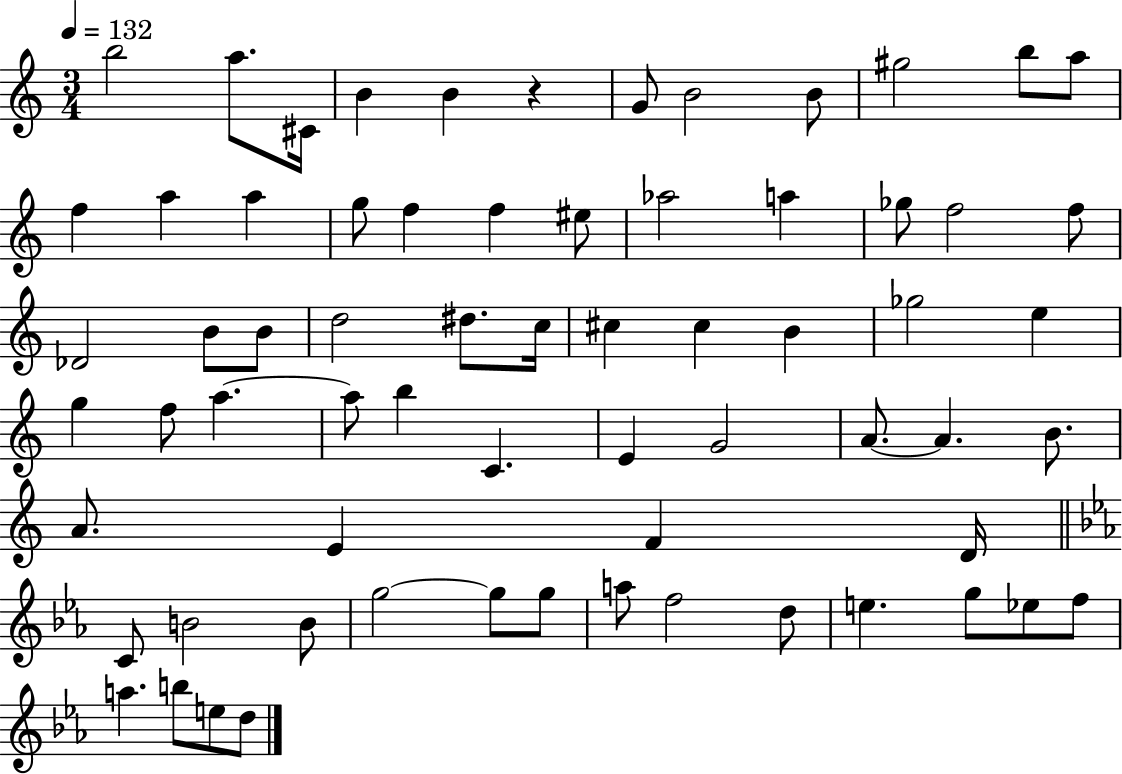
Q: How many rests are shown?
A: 1